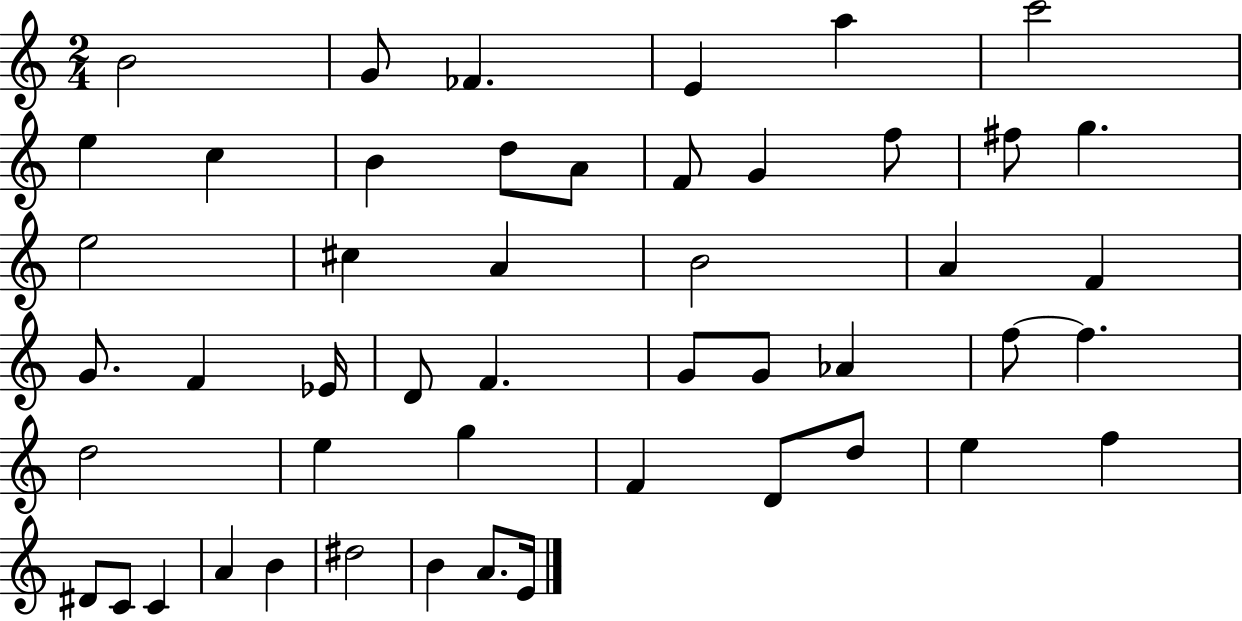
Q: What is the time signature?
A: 2/4